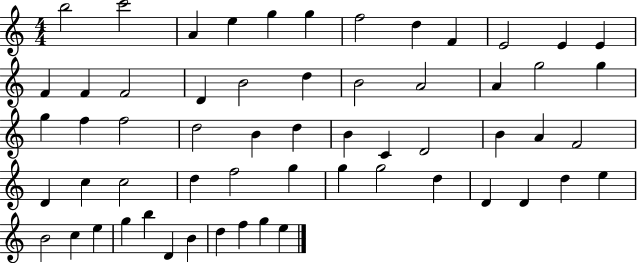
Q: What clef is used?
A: treble